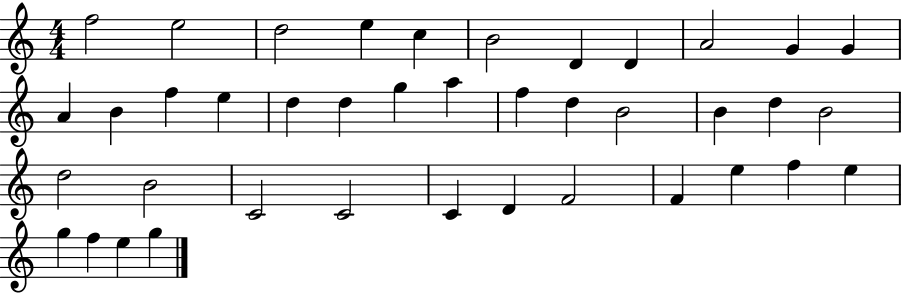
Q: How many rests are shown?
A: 0